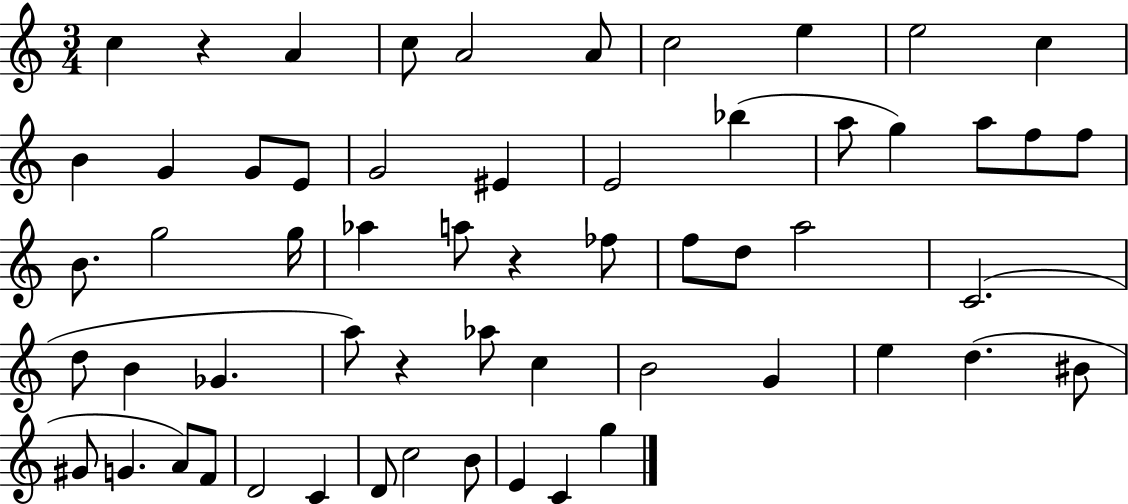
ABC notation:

X:1
T:
M:3/4
L:1/8
K:C
c2 z2 A2 | c A4 A | c4 e2 | e4 c2 |
B2 G2 G E | G4 ^E2 | E4 (_b2 | a g2) a f f |
B3/2 g4 g/2 | _a2 =a z2 _f | f d a4 | (C6 |
d B2 _G3 | a) z2 _a c2 | B4 G2 | e2 (d3 ^B |
^G =G3 A) F | D4 C2 | D c4 B | E2 C2 g2 |]